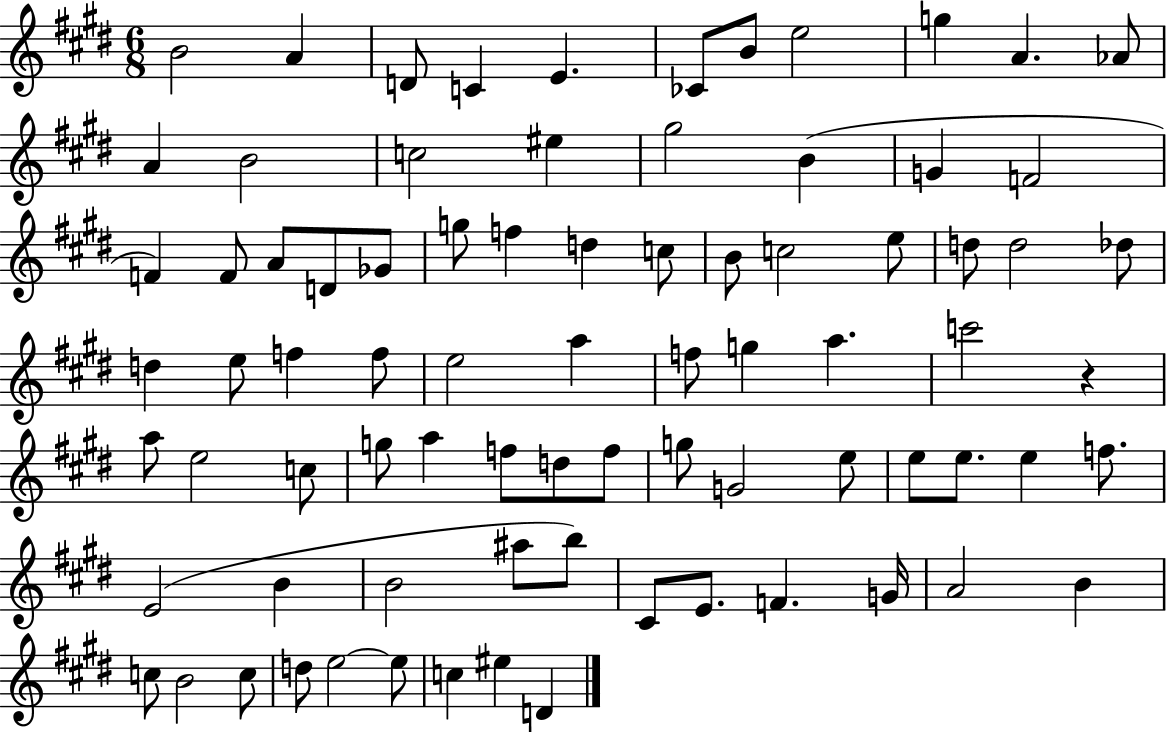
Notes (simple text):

B4/h A4/q D4/e C4/q E4/q. Cb4/e B4/e E5/h G5/q A4/q. Ab4/e A4/q B4/h C5/h E#5/q G#5/h B4/q G4/q F4/h F4/q F4/e A4/e D4/e Gb4/e G5/e F5/q D5/q C5/e B4/e C5/h E5/e D5/e D5/h Db5/e D5/q E5/e F5/q F5/e E5/h A5/q F5/e G5/q A5/q. C6/h R/q A5/e E5/h C5/e G5/e A5/q F5/e D5/e F5/e G5/e G4/h E5/e E5/e E5/e. E5/q F5/e. E4/h B4/q B4/h A#5/e B5/e C#4/e E4/e. F4/q. G4/s A4/h B4/q C5/e B4/h C5/e D5/e E5/h E5/e C5/q E#5/q D4/q